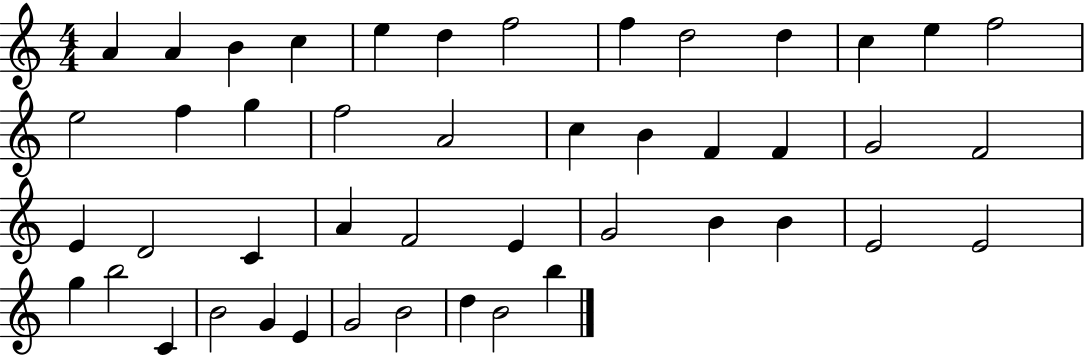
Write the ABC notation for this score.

X:1
T:
M:4/4
L:1/8
K:C
A2 A2 B2 c2 | e2 d2 f4 | f2 d4 d2 | c2 e2 f4 |
e4 f2 g2 | f4 A4 | c2 B2 F2 F2 | G4 F4 |
E2 D4 C2 | A2 F4 E2 | G4 B2 B2 | E4 E4 |
g2 b4 C2 | B4 G2 E2 | G4 B4 | d2 B4 b2 |]